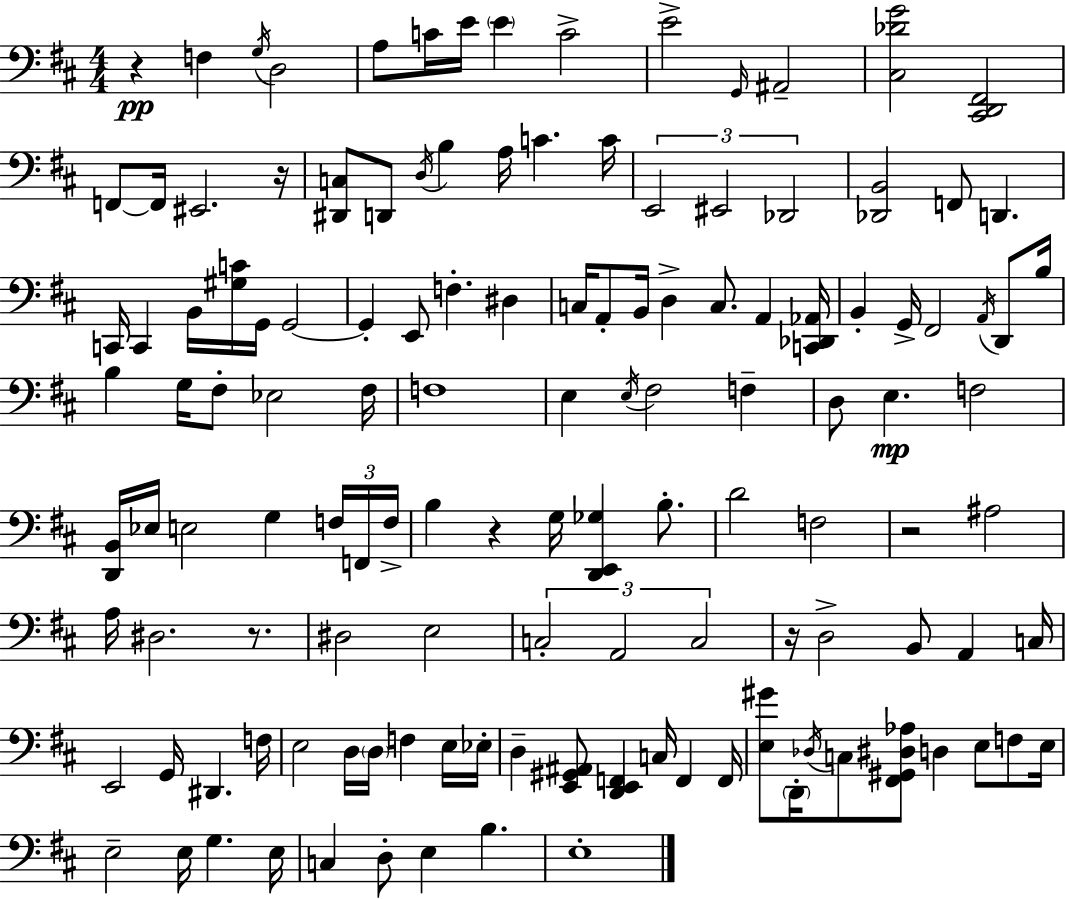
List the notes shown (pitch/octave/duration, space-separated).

R/q F3/q {G3/s} D3/h A3/e C4/s E4/s E4/q C4/h E4/h {G2/s} A#2/h [C#3,Db4,G4]/h [C#2,D2,F#2]/h F2/e F2/s E#2/h. R/s [D#2,C3]/e D2/e {D3/s} B3/q A3/s C4/q. C4/s 3(E2/h E#2/h Db2/h) [Db2,B2]/h F2/e D2/q. C2/s C2/q B2/s [G#3,C4]/s G2/s G2/h G2/q E2/e F3/q. D#3/q C3/s A2/e B2/s D3/q C3/e. A2/q [C2,Db2,Ab2]/s B2/q G2/s F#2/h {A2/s} D2/e B3/s B3/q G3/s F#3/e Eb3/h F#3/s F3/w E3/q {E3/s} F#3/h F3/q D3/e E3/q. F3/h [D2,B2]/s Eb3/s E3/h G3/q 3(F3/s F2/s F3/s) B3/q R/q G3/s [D2,E2,Gb3]/q B3/e. D4/h F3/h R/h A#3/h A3/s D#3/h. R/e. D#3/h E3/h 3(C3/h A2/h C3/h) R/s D3/h B2/e A2/q C3/s E2/h G2/s D#2/q. F3/s E3/h D3/s D3/s F3/q E3/s Eb3/s D3/q [E2,G#2,A#2]/e [D2,E2,F2]/q C3/s F2/q F2/s [E3,G#4]/e D2/s {Db3/s} C3/e [F#2,G#2,D#3,Ab3]/e D3/q E3/e F3/e E3/s E3/h E3/s G3/q. E3/s C3/q D3/e E3/q B3/q. E3/w